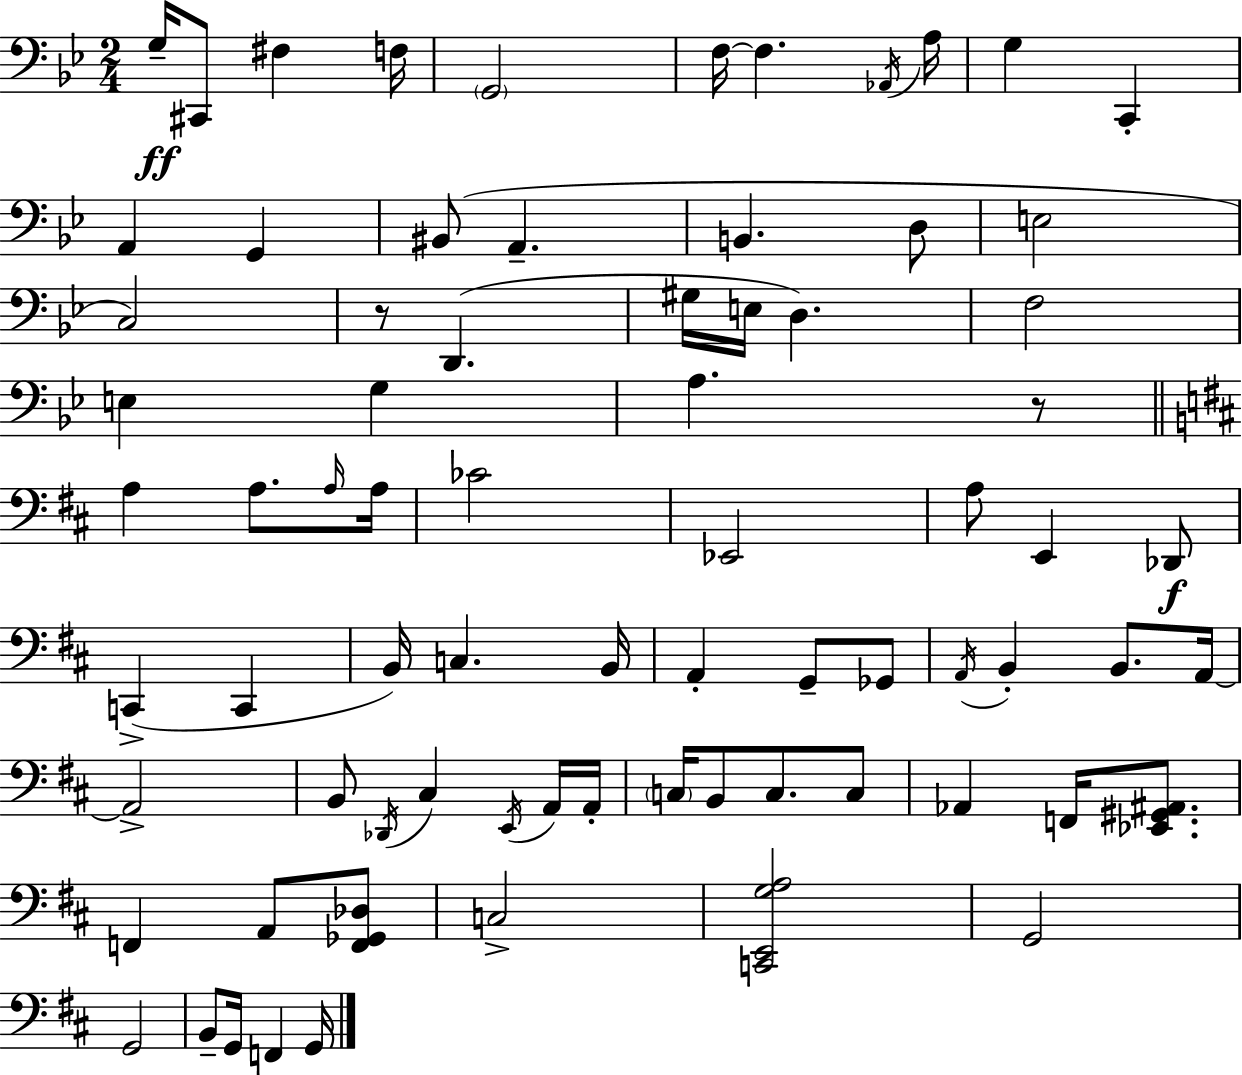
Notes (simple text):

G3/s C#2/e F#3/q F3/s G2/h F3/s F3/q. {Ab2/s} A3/s G3/q C2/q A2/q G2/q B#2/e A2/q. B2/q. D3/e E3/h C3/h R/e D2/q. G#3/s E3/s D3/q. F3/h E3/q G3/q A3/q. R/e A3/q A3/e. {A3/s} A3/s Cb4/h Eb2/h A3/e E2/q Db2/e C2/q C2/q B2/s C3/q. B2/s A2/q G2/e Gb2/e {A2/s} B2/q B2/e. A2/s A2/h B2/e {Db2/s} C#3/q {E2/s} A2/s A2/s C3/s B2/e C3/e. C3/e Ab2/q F2/s [Eb2,G#2,A#2]/e. F2/q A2/e [F2,Gb2,Db3]/e C3/h [C2,E2,G3,A3]/h G2/h G2/h B2/e G2/s F2/q G2/s